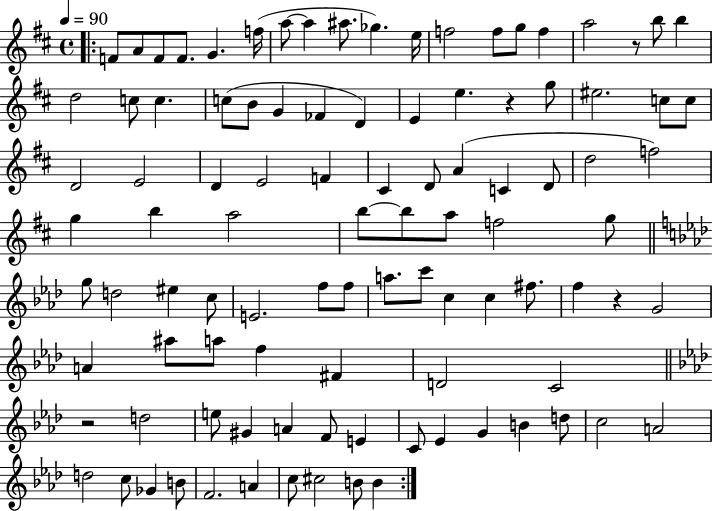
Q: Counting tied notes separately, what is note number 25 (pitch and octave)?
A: Fb4